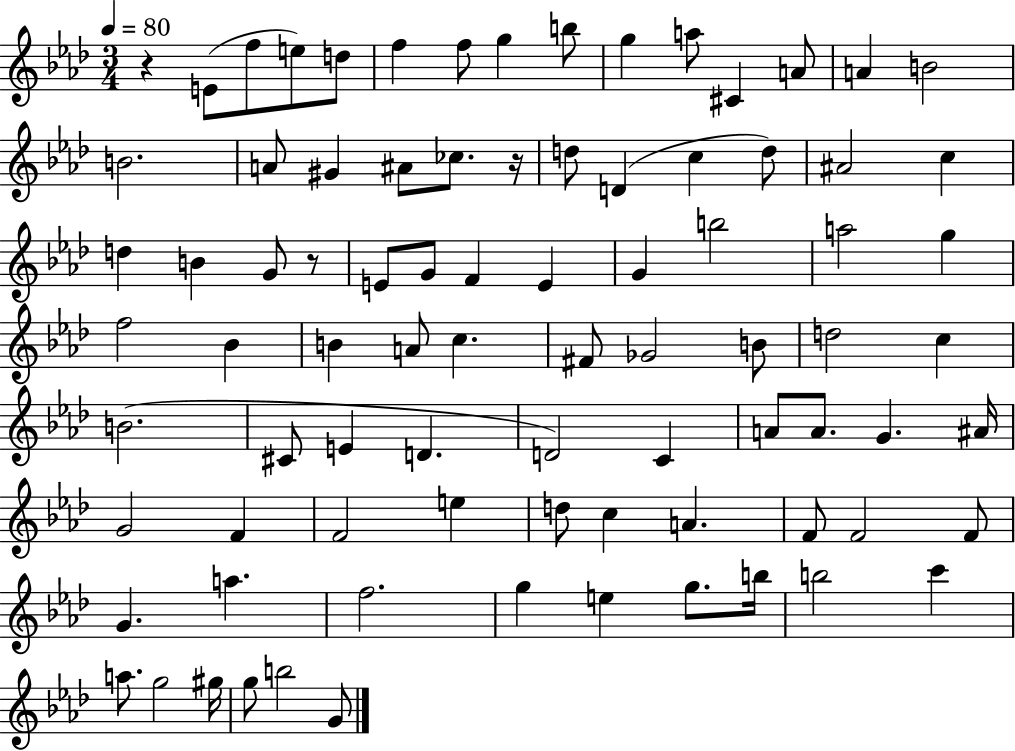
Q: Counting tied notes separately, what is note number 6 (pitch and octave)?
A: F5